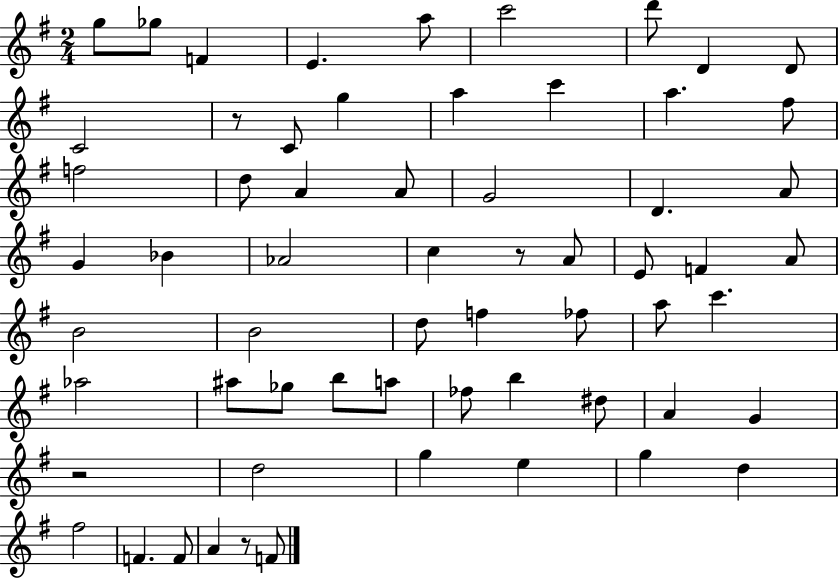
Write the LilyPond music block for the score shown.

{
  \clef treble
  \numericTimeSignature
  \time 2/4
  \key g \major
  g''8 ges''8 f'4 | e'4. a''8 | c'''2 | d'''8 d'4 d'8 | \break c'2 | r8 c'8 g''4 | a''4 c'''4 | a''4. fis''8 | \break f''2 | d''8 a'4 a'8 | g'2 | d'4. a'8 | \break g'4 bes'4 | aes'2 | c''4 r8 a'8 | e'8 f'4 a'8 | \break b'2 | b'2 | d''8 f''4 fes''8 | a''8 c'''4. | \break aes''2 | ais''8 ges''8 b''8 a''8 | fes''8 b''4 dis''8 | a'4 g'4 | \break r2 | d''2 | g''4 e''4 | g''4 d''4 | \break fis''2 | f'4. f'8 | a'4 r8 f'8 | \bar "|."
}